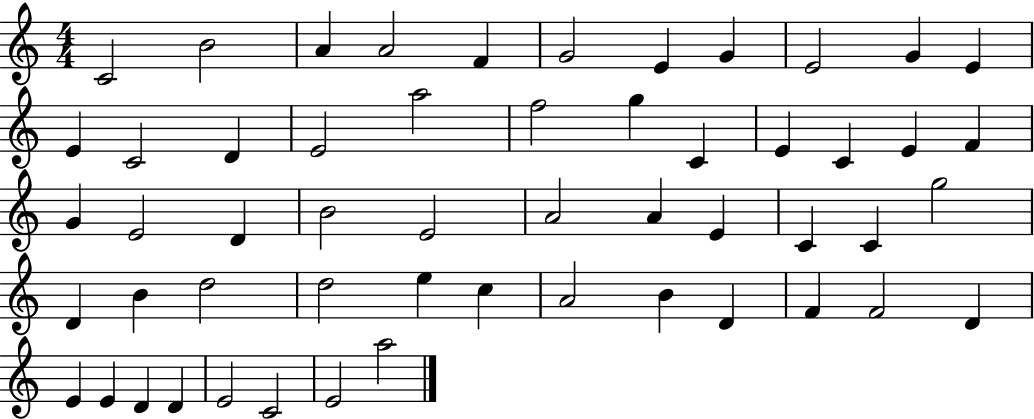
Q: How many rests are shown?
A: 0